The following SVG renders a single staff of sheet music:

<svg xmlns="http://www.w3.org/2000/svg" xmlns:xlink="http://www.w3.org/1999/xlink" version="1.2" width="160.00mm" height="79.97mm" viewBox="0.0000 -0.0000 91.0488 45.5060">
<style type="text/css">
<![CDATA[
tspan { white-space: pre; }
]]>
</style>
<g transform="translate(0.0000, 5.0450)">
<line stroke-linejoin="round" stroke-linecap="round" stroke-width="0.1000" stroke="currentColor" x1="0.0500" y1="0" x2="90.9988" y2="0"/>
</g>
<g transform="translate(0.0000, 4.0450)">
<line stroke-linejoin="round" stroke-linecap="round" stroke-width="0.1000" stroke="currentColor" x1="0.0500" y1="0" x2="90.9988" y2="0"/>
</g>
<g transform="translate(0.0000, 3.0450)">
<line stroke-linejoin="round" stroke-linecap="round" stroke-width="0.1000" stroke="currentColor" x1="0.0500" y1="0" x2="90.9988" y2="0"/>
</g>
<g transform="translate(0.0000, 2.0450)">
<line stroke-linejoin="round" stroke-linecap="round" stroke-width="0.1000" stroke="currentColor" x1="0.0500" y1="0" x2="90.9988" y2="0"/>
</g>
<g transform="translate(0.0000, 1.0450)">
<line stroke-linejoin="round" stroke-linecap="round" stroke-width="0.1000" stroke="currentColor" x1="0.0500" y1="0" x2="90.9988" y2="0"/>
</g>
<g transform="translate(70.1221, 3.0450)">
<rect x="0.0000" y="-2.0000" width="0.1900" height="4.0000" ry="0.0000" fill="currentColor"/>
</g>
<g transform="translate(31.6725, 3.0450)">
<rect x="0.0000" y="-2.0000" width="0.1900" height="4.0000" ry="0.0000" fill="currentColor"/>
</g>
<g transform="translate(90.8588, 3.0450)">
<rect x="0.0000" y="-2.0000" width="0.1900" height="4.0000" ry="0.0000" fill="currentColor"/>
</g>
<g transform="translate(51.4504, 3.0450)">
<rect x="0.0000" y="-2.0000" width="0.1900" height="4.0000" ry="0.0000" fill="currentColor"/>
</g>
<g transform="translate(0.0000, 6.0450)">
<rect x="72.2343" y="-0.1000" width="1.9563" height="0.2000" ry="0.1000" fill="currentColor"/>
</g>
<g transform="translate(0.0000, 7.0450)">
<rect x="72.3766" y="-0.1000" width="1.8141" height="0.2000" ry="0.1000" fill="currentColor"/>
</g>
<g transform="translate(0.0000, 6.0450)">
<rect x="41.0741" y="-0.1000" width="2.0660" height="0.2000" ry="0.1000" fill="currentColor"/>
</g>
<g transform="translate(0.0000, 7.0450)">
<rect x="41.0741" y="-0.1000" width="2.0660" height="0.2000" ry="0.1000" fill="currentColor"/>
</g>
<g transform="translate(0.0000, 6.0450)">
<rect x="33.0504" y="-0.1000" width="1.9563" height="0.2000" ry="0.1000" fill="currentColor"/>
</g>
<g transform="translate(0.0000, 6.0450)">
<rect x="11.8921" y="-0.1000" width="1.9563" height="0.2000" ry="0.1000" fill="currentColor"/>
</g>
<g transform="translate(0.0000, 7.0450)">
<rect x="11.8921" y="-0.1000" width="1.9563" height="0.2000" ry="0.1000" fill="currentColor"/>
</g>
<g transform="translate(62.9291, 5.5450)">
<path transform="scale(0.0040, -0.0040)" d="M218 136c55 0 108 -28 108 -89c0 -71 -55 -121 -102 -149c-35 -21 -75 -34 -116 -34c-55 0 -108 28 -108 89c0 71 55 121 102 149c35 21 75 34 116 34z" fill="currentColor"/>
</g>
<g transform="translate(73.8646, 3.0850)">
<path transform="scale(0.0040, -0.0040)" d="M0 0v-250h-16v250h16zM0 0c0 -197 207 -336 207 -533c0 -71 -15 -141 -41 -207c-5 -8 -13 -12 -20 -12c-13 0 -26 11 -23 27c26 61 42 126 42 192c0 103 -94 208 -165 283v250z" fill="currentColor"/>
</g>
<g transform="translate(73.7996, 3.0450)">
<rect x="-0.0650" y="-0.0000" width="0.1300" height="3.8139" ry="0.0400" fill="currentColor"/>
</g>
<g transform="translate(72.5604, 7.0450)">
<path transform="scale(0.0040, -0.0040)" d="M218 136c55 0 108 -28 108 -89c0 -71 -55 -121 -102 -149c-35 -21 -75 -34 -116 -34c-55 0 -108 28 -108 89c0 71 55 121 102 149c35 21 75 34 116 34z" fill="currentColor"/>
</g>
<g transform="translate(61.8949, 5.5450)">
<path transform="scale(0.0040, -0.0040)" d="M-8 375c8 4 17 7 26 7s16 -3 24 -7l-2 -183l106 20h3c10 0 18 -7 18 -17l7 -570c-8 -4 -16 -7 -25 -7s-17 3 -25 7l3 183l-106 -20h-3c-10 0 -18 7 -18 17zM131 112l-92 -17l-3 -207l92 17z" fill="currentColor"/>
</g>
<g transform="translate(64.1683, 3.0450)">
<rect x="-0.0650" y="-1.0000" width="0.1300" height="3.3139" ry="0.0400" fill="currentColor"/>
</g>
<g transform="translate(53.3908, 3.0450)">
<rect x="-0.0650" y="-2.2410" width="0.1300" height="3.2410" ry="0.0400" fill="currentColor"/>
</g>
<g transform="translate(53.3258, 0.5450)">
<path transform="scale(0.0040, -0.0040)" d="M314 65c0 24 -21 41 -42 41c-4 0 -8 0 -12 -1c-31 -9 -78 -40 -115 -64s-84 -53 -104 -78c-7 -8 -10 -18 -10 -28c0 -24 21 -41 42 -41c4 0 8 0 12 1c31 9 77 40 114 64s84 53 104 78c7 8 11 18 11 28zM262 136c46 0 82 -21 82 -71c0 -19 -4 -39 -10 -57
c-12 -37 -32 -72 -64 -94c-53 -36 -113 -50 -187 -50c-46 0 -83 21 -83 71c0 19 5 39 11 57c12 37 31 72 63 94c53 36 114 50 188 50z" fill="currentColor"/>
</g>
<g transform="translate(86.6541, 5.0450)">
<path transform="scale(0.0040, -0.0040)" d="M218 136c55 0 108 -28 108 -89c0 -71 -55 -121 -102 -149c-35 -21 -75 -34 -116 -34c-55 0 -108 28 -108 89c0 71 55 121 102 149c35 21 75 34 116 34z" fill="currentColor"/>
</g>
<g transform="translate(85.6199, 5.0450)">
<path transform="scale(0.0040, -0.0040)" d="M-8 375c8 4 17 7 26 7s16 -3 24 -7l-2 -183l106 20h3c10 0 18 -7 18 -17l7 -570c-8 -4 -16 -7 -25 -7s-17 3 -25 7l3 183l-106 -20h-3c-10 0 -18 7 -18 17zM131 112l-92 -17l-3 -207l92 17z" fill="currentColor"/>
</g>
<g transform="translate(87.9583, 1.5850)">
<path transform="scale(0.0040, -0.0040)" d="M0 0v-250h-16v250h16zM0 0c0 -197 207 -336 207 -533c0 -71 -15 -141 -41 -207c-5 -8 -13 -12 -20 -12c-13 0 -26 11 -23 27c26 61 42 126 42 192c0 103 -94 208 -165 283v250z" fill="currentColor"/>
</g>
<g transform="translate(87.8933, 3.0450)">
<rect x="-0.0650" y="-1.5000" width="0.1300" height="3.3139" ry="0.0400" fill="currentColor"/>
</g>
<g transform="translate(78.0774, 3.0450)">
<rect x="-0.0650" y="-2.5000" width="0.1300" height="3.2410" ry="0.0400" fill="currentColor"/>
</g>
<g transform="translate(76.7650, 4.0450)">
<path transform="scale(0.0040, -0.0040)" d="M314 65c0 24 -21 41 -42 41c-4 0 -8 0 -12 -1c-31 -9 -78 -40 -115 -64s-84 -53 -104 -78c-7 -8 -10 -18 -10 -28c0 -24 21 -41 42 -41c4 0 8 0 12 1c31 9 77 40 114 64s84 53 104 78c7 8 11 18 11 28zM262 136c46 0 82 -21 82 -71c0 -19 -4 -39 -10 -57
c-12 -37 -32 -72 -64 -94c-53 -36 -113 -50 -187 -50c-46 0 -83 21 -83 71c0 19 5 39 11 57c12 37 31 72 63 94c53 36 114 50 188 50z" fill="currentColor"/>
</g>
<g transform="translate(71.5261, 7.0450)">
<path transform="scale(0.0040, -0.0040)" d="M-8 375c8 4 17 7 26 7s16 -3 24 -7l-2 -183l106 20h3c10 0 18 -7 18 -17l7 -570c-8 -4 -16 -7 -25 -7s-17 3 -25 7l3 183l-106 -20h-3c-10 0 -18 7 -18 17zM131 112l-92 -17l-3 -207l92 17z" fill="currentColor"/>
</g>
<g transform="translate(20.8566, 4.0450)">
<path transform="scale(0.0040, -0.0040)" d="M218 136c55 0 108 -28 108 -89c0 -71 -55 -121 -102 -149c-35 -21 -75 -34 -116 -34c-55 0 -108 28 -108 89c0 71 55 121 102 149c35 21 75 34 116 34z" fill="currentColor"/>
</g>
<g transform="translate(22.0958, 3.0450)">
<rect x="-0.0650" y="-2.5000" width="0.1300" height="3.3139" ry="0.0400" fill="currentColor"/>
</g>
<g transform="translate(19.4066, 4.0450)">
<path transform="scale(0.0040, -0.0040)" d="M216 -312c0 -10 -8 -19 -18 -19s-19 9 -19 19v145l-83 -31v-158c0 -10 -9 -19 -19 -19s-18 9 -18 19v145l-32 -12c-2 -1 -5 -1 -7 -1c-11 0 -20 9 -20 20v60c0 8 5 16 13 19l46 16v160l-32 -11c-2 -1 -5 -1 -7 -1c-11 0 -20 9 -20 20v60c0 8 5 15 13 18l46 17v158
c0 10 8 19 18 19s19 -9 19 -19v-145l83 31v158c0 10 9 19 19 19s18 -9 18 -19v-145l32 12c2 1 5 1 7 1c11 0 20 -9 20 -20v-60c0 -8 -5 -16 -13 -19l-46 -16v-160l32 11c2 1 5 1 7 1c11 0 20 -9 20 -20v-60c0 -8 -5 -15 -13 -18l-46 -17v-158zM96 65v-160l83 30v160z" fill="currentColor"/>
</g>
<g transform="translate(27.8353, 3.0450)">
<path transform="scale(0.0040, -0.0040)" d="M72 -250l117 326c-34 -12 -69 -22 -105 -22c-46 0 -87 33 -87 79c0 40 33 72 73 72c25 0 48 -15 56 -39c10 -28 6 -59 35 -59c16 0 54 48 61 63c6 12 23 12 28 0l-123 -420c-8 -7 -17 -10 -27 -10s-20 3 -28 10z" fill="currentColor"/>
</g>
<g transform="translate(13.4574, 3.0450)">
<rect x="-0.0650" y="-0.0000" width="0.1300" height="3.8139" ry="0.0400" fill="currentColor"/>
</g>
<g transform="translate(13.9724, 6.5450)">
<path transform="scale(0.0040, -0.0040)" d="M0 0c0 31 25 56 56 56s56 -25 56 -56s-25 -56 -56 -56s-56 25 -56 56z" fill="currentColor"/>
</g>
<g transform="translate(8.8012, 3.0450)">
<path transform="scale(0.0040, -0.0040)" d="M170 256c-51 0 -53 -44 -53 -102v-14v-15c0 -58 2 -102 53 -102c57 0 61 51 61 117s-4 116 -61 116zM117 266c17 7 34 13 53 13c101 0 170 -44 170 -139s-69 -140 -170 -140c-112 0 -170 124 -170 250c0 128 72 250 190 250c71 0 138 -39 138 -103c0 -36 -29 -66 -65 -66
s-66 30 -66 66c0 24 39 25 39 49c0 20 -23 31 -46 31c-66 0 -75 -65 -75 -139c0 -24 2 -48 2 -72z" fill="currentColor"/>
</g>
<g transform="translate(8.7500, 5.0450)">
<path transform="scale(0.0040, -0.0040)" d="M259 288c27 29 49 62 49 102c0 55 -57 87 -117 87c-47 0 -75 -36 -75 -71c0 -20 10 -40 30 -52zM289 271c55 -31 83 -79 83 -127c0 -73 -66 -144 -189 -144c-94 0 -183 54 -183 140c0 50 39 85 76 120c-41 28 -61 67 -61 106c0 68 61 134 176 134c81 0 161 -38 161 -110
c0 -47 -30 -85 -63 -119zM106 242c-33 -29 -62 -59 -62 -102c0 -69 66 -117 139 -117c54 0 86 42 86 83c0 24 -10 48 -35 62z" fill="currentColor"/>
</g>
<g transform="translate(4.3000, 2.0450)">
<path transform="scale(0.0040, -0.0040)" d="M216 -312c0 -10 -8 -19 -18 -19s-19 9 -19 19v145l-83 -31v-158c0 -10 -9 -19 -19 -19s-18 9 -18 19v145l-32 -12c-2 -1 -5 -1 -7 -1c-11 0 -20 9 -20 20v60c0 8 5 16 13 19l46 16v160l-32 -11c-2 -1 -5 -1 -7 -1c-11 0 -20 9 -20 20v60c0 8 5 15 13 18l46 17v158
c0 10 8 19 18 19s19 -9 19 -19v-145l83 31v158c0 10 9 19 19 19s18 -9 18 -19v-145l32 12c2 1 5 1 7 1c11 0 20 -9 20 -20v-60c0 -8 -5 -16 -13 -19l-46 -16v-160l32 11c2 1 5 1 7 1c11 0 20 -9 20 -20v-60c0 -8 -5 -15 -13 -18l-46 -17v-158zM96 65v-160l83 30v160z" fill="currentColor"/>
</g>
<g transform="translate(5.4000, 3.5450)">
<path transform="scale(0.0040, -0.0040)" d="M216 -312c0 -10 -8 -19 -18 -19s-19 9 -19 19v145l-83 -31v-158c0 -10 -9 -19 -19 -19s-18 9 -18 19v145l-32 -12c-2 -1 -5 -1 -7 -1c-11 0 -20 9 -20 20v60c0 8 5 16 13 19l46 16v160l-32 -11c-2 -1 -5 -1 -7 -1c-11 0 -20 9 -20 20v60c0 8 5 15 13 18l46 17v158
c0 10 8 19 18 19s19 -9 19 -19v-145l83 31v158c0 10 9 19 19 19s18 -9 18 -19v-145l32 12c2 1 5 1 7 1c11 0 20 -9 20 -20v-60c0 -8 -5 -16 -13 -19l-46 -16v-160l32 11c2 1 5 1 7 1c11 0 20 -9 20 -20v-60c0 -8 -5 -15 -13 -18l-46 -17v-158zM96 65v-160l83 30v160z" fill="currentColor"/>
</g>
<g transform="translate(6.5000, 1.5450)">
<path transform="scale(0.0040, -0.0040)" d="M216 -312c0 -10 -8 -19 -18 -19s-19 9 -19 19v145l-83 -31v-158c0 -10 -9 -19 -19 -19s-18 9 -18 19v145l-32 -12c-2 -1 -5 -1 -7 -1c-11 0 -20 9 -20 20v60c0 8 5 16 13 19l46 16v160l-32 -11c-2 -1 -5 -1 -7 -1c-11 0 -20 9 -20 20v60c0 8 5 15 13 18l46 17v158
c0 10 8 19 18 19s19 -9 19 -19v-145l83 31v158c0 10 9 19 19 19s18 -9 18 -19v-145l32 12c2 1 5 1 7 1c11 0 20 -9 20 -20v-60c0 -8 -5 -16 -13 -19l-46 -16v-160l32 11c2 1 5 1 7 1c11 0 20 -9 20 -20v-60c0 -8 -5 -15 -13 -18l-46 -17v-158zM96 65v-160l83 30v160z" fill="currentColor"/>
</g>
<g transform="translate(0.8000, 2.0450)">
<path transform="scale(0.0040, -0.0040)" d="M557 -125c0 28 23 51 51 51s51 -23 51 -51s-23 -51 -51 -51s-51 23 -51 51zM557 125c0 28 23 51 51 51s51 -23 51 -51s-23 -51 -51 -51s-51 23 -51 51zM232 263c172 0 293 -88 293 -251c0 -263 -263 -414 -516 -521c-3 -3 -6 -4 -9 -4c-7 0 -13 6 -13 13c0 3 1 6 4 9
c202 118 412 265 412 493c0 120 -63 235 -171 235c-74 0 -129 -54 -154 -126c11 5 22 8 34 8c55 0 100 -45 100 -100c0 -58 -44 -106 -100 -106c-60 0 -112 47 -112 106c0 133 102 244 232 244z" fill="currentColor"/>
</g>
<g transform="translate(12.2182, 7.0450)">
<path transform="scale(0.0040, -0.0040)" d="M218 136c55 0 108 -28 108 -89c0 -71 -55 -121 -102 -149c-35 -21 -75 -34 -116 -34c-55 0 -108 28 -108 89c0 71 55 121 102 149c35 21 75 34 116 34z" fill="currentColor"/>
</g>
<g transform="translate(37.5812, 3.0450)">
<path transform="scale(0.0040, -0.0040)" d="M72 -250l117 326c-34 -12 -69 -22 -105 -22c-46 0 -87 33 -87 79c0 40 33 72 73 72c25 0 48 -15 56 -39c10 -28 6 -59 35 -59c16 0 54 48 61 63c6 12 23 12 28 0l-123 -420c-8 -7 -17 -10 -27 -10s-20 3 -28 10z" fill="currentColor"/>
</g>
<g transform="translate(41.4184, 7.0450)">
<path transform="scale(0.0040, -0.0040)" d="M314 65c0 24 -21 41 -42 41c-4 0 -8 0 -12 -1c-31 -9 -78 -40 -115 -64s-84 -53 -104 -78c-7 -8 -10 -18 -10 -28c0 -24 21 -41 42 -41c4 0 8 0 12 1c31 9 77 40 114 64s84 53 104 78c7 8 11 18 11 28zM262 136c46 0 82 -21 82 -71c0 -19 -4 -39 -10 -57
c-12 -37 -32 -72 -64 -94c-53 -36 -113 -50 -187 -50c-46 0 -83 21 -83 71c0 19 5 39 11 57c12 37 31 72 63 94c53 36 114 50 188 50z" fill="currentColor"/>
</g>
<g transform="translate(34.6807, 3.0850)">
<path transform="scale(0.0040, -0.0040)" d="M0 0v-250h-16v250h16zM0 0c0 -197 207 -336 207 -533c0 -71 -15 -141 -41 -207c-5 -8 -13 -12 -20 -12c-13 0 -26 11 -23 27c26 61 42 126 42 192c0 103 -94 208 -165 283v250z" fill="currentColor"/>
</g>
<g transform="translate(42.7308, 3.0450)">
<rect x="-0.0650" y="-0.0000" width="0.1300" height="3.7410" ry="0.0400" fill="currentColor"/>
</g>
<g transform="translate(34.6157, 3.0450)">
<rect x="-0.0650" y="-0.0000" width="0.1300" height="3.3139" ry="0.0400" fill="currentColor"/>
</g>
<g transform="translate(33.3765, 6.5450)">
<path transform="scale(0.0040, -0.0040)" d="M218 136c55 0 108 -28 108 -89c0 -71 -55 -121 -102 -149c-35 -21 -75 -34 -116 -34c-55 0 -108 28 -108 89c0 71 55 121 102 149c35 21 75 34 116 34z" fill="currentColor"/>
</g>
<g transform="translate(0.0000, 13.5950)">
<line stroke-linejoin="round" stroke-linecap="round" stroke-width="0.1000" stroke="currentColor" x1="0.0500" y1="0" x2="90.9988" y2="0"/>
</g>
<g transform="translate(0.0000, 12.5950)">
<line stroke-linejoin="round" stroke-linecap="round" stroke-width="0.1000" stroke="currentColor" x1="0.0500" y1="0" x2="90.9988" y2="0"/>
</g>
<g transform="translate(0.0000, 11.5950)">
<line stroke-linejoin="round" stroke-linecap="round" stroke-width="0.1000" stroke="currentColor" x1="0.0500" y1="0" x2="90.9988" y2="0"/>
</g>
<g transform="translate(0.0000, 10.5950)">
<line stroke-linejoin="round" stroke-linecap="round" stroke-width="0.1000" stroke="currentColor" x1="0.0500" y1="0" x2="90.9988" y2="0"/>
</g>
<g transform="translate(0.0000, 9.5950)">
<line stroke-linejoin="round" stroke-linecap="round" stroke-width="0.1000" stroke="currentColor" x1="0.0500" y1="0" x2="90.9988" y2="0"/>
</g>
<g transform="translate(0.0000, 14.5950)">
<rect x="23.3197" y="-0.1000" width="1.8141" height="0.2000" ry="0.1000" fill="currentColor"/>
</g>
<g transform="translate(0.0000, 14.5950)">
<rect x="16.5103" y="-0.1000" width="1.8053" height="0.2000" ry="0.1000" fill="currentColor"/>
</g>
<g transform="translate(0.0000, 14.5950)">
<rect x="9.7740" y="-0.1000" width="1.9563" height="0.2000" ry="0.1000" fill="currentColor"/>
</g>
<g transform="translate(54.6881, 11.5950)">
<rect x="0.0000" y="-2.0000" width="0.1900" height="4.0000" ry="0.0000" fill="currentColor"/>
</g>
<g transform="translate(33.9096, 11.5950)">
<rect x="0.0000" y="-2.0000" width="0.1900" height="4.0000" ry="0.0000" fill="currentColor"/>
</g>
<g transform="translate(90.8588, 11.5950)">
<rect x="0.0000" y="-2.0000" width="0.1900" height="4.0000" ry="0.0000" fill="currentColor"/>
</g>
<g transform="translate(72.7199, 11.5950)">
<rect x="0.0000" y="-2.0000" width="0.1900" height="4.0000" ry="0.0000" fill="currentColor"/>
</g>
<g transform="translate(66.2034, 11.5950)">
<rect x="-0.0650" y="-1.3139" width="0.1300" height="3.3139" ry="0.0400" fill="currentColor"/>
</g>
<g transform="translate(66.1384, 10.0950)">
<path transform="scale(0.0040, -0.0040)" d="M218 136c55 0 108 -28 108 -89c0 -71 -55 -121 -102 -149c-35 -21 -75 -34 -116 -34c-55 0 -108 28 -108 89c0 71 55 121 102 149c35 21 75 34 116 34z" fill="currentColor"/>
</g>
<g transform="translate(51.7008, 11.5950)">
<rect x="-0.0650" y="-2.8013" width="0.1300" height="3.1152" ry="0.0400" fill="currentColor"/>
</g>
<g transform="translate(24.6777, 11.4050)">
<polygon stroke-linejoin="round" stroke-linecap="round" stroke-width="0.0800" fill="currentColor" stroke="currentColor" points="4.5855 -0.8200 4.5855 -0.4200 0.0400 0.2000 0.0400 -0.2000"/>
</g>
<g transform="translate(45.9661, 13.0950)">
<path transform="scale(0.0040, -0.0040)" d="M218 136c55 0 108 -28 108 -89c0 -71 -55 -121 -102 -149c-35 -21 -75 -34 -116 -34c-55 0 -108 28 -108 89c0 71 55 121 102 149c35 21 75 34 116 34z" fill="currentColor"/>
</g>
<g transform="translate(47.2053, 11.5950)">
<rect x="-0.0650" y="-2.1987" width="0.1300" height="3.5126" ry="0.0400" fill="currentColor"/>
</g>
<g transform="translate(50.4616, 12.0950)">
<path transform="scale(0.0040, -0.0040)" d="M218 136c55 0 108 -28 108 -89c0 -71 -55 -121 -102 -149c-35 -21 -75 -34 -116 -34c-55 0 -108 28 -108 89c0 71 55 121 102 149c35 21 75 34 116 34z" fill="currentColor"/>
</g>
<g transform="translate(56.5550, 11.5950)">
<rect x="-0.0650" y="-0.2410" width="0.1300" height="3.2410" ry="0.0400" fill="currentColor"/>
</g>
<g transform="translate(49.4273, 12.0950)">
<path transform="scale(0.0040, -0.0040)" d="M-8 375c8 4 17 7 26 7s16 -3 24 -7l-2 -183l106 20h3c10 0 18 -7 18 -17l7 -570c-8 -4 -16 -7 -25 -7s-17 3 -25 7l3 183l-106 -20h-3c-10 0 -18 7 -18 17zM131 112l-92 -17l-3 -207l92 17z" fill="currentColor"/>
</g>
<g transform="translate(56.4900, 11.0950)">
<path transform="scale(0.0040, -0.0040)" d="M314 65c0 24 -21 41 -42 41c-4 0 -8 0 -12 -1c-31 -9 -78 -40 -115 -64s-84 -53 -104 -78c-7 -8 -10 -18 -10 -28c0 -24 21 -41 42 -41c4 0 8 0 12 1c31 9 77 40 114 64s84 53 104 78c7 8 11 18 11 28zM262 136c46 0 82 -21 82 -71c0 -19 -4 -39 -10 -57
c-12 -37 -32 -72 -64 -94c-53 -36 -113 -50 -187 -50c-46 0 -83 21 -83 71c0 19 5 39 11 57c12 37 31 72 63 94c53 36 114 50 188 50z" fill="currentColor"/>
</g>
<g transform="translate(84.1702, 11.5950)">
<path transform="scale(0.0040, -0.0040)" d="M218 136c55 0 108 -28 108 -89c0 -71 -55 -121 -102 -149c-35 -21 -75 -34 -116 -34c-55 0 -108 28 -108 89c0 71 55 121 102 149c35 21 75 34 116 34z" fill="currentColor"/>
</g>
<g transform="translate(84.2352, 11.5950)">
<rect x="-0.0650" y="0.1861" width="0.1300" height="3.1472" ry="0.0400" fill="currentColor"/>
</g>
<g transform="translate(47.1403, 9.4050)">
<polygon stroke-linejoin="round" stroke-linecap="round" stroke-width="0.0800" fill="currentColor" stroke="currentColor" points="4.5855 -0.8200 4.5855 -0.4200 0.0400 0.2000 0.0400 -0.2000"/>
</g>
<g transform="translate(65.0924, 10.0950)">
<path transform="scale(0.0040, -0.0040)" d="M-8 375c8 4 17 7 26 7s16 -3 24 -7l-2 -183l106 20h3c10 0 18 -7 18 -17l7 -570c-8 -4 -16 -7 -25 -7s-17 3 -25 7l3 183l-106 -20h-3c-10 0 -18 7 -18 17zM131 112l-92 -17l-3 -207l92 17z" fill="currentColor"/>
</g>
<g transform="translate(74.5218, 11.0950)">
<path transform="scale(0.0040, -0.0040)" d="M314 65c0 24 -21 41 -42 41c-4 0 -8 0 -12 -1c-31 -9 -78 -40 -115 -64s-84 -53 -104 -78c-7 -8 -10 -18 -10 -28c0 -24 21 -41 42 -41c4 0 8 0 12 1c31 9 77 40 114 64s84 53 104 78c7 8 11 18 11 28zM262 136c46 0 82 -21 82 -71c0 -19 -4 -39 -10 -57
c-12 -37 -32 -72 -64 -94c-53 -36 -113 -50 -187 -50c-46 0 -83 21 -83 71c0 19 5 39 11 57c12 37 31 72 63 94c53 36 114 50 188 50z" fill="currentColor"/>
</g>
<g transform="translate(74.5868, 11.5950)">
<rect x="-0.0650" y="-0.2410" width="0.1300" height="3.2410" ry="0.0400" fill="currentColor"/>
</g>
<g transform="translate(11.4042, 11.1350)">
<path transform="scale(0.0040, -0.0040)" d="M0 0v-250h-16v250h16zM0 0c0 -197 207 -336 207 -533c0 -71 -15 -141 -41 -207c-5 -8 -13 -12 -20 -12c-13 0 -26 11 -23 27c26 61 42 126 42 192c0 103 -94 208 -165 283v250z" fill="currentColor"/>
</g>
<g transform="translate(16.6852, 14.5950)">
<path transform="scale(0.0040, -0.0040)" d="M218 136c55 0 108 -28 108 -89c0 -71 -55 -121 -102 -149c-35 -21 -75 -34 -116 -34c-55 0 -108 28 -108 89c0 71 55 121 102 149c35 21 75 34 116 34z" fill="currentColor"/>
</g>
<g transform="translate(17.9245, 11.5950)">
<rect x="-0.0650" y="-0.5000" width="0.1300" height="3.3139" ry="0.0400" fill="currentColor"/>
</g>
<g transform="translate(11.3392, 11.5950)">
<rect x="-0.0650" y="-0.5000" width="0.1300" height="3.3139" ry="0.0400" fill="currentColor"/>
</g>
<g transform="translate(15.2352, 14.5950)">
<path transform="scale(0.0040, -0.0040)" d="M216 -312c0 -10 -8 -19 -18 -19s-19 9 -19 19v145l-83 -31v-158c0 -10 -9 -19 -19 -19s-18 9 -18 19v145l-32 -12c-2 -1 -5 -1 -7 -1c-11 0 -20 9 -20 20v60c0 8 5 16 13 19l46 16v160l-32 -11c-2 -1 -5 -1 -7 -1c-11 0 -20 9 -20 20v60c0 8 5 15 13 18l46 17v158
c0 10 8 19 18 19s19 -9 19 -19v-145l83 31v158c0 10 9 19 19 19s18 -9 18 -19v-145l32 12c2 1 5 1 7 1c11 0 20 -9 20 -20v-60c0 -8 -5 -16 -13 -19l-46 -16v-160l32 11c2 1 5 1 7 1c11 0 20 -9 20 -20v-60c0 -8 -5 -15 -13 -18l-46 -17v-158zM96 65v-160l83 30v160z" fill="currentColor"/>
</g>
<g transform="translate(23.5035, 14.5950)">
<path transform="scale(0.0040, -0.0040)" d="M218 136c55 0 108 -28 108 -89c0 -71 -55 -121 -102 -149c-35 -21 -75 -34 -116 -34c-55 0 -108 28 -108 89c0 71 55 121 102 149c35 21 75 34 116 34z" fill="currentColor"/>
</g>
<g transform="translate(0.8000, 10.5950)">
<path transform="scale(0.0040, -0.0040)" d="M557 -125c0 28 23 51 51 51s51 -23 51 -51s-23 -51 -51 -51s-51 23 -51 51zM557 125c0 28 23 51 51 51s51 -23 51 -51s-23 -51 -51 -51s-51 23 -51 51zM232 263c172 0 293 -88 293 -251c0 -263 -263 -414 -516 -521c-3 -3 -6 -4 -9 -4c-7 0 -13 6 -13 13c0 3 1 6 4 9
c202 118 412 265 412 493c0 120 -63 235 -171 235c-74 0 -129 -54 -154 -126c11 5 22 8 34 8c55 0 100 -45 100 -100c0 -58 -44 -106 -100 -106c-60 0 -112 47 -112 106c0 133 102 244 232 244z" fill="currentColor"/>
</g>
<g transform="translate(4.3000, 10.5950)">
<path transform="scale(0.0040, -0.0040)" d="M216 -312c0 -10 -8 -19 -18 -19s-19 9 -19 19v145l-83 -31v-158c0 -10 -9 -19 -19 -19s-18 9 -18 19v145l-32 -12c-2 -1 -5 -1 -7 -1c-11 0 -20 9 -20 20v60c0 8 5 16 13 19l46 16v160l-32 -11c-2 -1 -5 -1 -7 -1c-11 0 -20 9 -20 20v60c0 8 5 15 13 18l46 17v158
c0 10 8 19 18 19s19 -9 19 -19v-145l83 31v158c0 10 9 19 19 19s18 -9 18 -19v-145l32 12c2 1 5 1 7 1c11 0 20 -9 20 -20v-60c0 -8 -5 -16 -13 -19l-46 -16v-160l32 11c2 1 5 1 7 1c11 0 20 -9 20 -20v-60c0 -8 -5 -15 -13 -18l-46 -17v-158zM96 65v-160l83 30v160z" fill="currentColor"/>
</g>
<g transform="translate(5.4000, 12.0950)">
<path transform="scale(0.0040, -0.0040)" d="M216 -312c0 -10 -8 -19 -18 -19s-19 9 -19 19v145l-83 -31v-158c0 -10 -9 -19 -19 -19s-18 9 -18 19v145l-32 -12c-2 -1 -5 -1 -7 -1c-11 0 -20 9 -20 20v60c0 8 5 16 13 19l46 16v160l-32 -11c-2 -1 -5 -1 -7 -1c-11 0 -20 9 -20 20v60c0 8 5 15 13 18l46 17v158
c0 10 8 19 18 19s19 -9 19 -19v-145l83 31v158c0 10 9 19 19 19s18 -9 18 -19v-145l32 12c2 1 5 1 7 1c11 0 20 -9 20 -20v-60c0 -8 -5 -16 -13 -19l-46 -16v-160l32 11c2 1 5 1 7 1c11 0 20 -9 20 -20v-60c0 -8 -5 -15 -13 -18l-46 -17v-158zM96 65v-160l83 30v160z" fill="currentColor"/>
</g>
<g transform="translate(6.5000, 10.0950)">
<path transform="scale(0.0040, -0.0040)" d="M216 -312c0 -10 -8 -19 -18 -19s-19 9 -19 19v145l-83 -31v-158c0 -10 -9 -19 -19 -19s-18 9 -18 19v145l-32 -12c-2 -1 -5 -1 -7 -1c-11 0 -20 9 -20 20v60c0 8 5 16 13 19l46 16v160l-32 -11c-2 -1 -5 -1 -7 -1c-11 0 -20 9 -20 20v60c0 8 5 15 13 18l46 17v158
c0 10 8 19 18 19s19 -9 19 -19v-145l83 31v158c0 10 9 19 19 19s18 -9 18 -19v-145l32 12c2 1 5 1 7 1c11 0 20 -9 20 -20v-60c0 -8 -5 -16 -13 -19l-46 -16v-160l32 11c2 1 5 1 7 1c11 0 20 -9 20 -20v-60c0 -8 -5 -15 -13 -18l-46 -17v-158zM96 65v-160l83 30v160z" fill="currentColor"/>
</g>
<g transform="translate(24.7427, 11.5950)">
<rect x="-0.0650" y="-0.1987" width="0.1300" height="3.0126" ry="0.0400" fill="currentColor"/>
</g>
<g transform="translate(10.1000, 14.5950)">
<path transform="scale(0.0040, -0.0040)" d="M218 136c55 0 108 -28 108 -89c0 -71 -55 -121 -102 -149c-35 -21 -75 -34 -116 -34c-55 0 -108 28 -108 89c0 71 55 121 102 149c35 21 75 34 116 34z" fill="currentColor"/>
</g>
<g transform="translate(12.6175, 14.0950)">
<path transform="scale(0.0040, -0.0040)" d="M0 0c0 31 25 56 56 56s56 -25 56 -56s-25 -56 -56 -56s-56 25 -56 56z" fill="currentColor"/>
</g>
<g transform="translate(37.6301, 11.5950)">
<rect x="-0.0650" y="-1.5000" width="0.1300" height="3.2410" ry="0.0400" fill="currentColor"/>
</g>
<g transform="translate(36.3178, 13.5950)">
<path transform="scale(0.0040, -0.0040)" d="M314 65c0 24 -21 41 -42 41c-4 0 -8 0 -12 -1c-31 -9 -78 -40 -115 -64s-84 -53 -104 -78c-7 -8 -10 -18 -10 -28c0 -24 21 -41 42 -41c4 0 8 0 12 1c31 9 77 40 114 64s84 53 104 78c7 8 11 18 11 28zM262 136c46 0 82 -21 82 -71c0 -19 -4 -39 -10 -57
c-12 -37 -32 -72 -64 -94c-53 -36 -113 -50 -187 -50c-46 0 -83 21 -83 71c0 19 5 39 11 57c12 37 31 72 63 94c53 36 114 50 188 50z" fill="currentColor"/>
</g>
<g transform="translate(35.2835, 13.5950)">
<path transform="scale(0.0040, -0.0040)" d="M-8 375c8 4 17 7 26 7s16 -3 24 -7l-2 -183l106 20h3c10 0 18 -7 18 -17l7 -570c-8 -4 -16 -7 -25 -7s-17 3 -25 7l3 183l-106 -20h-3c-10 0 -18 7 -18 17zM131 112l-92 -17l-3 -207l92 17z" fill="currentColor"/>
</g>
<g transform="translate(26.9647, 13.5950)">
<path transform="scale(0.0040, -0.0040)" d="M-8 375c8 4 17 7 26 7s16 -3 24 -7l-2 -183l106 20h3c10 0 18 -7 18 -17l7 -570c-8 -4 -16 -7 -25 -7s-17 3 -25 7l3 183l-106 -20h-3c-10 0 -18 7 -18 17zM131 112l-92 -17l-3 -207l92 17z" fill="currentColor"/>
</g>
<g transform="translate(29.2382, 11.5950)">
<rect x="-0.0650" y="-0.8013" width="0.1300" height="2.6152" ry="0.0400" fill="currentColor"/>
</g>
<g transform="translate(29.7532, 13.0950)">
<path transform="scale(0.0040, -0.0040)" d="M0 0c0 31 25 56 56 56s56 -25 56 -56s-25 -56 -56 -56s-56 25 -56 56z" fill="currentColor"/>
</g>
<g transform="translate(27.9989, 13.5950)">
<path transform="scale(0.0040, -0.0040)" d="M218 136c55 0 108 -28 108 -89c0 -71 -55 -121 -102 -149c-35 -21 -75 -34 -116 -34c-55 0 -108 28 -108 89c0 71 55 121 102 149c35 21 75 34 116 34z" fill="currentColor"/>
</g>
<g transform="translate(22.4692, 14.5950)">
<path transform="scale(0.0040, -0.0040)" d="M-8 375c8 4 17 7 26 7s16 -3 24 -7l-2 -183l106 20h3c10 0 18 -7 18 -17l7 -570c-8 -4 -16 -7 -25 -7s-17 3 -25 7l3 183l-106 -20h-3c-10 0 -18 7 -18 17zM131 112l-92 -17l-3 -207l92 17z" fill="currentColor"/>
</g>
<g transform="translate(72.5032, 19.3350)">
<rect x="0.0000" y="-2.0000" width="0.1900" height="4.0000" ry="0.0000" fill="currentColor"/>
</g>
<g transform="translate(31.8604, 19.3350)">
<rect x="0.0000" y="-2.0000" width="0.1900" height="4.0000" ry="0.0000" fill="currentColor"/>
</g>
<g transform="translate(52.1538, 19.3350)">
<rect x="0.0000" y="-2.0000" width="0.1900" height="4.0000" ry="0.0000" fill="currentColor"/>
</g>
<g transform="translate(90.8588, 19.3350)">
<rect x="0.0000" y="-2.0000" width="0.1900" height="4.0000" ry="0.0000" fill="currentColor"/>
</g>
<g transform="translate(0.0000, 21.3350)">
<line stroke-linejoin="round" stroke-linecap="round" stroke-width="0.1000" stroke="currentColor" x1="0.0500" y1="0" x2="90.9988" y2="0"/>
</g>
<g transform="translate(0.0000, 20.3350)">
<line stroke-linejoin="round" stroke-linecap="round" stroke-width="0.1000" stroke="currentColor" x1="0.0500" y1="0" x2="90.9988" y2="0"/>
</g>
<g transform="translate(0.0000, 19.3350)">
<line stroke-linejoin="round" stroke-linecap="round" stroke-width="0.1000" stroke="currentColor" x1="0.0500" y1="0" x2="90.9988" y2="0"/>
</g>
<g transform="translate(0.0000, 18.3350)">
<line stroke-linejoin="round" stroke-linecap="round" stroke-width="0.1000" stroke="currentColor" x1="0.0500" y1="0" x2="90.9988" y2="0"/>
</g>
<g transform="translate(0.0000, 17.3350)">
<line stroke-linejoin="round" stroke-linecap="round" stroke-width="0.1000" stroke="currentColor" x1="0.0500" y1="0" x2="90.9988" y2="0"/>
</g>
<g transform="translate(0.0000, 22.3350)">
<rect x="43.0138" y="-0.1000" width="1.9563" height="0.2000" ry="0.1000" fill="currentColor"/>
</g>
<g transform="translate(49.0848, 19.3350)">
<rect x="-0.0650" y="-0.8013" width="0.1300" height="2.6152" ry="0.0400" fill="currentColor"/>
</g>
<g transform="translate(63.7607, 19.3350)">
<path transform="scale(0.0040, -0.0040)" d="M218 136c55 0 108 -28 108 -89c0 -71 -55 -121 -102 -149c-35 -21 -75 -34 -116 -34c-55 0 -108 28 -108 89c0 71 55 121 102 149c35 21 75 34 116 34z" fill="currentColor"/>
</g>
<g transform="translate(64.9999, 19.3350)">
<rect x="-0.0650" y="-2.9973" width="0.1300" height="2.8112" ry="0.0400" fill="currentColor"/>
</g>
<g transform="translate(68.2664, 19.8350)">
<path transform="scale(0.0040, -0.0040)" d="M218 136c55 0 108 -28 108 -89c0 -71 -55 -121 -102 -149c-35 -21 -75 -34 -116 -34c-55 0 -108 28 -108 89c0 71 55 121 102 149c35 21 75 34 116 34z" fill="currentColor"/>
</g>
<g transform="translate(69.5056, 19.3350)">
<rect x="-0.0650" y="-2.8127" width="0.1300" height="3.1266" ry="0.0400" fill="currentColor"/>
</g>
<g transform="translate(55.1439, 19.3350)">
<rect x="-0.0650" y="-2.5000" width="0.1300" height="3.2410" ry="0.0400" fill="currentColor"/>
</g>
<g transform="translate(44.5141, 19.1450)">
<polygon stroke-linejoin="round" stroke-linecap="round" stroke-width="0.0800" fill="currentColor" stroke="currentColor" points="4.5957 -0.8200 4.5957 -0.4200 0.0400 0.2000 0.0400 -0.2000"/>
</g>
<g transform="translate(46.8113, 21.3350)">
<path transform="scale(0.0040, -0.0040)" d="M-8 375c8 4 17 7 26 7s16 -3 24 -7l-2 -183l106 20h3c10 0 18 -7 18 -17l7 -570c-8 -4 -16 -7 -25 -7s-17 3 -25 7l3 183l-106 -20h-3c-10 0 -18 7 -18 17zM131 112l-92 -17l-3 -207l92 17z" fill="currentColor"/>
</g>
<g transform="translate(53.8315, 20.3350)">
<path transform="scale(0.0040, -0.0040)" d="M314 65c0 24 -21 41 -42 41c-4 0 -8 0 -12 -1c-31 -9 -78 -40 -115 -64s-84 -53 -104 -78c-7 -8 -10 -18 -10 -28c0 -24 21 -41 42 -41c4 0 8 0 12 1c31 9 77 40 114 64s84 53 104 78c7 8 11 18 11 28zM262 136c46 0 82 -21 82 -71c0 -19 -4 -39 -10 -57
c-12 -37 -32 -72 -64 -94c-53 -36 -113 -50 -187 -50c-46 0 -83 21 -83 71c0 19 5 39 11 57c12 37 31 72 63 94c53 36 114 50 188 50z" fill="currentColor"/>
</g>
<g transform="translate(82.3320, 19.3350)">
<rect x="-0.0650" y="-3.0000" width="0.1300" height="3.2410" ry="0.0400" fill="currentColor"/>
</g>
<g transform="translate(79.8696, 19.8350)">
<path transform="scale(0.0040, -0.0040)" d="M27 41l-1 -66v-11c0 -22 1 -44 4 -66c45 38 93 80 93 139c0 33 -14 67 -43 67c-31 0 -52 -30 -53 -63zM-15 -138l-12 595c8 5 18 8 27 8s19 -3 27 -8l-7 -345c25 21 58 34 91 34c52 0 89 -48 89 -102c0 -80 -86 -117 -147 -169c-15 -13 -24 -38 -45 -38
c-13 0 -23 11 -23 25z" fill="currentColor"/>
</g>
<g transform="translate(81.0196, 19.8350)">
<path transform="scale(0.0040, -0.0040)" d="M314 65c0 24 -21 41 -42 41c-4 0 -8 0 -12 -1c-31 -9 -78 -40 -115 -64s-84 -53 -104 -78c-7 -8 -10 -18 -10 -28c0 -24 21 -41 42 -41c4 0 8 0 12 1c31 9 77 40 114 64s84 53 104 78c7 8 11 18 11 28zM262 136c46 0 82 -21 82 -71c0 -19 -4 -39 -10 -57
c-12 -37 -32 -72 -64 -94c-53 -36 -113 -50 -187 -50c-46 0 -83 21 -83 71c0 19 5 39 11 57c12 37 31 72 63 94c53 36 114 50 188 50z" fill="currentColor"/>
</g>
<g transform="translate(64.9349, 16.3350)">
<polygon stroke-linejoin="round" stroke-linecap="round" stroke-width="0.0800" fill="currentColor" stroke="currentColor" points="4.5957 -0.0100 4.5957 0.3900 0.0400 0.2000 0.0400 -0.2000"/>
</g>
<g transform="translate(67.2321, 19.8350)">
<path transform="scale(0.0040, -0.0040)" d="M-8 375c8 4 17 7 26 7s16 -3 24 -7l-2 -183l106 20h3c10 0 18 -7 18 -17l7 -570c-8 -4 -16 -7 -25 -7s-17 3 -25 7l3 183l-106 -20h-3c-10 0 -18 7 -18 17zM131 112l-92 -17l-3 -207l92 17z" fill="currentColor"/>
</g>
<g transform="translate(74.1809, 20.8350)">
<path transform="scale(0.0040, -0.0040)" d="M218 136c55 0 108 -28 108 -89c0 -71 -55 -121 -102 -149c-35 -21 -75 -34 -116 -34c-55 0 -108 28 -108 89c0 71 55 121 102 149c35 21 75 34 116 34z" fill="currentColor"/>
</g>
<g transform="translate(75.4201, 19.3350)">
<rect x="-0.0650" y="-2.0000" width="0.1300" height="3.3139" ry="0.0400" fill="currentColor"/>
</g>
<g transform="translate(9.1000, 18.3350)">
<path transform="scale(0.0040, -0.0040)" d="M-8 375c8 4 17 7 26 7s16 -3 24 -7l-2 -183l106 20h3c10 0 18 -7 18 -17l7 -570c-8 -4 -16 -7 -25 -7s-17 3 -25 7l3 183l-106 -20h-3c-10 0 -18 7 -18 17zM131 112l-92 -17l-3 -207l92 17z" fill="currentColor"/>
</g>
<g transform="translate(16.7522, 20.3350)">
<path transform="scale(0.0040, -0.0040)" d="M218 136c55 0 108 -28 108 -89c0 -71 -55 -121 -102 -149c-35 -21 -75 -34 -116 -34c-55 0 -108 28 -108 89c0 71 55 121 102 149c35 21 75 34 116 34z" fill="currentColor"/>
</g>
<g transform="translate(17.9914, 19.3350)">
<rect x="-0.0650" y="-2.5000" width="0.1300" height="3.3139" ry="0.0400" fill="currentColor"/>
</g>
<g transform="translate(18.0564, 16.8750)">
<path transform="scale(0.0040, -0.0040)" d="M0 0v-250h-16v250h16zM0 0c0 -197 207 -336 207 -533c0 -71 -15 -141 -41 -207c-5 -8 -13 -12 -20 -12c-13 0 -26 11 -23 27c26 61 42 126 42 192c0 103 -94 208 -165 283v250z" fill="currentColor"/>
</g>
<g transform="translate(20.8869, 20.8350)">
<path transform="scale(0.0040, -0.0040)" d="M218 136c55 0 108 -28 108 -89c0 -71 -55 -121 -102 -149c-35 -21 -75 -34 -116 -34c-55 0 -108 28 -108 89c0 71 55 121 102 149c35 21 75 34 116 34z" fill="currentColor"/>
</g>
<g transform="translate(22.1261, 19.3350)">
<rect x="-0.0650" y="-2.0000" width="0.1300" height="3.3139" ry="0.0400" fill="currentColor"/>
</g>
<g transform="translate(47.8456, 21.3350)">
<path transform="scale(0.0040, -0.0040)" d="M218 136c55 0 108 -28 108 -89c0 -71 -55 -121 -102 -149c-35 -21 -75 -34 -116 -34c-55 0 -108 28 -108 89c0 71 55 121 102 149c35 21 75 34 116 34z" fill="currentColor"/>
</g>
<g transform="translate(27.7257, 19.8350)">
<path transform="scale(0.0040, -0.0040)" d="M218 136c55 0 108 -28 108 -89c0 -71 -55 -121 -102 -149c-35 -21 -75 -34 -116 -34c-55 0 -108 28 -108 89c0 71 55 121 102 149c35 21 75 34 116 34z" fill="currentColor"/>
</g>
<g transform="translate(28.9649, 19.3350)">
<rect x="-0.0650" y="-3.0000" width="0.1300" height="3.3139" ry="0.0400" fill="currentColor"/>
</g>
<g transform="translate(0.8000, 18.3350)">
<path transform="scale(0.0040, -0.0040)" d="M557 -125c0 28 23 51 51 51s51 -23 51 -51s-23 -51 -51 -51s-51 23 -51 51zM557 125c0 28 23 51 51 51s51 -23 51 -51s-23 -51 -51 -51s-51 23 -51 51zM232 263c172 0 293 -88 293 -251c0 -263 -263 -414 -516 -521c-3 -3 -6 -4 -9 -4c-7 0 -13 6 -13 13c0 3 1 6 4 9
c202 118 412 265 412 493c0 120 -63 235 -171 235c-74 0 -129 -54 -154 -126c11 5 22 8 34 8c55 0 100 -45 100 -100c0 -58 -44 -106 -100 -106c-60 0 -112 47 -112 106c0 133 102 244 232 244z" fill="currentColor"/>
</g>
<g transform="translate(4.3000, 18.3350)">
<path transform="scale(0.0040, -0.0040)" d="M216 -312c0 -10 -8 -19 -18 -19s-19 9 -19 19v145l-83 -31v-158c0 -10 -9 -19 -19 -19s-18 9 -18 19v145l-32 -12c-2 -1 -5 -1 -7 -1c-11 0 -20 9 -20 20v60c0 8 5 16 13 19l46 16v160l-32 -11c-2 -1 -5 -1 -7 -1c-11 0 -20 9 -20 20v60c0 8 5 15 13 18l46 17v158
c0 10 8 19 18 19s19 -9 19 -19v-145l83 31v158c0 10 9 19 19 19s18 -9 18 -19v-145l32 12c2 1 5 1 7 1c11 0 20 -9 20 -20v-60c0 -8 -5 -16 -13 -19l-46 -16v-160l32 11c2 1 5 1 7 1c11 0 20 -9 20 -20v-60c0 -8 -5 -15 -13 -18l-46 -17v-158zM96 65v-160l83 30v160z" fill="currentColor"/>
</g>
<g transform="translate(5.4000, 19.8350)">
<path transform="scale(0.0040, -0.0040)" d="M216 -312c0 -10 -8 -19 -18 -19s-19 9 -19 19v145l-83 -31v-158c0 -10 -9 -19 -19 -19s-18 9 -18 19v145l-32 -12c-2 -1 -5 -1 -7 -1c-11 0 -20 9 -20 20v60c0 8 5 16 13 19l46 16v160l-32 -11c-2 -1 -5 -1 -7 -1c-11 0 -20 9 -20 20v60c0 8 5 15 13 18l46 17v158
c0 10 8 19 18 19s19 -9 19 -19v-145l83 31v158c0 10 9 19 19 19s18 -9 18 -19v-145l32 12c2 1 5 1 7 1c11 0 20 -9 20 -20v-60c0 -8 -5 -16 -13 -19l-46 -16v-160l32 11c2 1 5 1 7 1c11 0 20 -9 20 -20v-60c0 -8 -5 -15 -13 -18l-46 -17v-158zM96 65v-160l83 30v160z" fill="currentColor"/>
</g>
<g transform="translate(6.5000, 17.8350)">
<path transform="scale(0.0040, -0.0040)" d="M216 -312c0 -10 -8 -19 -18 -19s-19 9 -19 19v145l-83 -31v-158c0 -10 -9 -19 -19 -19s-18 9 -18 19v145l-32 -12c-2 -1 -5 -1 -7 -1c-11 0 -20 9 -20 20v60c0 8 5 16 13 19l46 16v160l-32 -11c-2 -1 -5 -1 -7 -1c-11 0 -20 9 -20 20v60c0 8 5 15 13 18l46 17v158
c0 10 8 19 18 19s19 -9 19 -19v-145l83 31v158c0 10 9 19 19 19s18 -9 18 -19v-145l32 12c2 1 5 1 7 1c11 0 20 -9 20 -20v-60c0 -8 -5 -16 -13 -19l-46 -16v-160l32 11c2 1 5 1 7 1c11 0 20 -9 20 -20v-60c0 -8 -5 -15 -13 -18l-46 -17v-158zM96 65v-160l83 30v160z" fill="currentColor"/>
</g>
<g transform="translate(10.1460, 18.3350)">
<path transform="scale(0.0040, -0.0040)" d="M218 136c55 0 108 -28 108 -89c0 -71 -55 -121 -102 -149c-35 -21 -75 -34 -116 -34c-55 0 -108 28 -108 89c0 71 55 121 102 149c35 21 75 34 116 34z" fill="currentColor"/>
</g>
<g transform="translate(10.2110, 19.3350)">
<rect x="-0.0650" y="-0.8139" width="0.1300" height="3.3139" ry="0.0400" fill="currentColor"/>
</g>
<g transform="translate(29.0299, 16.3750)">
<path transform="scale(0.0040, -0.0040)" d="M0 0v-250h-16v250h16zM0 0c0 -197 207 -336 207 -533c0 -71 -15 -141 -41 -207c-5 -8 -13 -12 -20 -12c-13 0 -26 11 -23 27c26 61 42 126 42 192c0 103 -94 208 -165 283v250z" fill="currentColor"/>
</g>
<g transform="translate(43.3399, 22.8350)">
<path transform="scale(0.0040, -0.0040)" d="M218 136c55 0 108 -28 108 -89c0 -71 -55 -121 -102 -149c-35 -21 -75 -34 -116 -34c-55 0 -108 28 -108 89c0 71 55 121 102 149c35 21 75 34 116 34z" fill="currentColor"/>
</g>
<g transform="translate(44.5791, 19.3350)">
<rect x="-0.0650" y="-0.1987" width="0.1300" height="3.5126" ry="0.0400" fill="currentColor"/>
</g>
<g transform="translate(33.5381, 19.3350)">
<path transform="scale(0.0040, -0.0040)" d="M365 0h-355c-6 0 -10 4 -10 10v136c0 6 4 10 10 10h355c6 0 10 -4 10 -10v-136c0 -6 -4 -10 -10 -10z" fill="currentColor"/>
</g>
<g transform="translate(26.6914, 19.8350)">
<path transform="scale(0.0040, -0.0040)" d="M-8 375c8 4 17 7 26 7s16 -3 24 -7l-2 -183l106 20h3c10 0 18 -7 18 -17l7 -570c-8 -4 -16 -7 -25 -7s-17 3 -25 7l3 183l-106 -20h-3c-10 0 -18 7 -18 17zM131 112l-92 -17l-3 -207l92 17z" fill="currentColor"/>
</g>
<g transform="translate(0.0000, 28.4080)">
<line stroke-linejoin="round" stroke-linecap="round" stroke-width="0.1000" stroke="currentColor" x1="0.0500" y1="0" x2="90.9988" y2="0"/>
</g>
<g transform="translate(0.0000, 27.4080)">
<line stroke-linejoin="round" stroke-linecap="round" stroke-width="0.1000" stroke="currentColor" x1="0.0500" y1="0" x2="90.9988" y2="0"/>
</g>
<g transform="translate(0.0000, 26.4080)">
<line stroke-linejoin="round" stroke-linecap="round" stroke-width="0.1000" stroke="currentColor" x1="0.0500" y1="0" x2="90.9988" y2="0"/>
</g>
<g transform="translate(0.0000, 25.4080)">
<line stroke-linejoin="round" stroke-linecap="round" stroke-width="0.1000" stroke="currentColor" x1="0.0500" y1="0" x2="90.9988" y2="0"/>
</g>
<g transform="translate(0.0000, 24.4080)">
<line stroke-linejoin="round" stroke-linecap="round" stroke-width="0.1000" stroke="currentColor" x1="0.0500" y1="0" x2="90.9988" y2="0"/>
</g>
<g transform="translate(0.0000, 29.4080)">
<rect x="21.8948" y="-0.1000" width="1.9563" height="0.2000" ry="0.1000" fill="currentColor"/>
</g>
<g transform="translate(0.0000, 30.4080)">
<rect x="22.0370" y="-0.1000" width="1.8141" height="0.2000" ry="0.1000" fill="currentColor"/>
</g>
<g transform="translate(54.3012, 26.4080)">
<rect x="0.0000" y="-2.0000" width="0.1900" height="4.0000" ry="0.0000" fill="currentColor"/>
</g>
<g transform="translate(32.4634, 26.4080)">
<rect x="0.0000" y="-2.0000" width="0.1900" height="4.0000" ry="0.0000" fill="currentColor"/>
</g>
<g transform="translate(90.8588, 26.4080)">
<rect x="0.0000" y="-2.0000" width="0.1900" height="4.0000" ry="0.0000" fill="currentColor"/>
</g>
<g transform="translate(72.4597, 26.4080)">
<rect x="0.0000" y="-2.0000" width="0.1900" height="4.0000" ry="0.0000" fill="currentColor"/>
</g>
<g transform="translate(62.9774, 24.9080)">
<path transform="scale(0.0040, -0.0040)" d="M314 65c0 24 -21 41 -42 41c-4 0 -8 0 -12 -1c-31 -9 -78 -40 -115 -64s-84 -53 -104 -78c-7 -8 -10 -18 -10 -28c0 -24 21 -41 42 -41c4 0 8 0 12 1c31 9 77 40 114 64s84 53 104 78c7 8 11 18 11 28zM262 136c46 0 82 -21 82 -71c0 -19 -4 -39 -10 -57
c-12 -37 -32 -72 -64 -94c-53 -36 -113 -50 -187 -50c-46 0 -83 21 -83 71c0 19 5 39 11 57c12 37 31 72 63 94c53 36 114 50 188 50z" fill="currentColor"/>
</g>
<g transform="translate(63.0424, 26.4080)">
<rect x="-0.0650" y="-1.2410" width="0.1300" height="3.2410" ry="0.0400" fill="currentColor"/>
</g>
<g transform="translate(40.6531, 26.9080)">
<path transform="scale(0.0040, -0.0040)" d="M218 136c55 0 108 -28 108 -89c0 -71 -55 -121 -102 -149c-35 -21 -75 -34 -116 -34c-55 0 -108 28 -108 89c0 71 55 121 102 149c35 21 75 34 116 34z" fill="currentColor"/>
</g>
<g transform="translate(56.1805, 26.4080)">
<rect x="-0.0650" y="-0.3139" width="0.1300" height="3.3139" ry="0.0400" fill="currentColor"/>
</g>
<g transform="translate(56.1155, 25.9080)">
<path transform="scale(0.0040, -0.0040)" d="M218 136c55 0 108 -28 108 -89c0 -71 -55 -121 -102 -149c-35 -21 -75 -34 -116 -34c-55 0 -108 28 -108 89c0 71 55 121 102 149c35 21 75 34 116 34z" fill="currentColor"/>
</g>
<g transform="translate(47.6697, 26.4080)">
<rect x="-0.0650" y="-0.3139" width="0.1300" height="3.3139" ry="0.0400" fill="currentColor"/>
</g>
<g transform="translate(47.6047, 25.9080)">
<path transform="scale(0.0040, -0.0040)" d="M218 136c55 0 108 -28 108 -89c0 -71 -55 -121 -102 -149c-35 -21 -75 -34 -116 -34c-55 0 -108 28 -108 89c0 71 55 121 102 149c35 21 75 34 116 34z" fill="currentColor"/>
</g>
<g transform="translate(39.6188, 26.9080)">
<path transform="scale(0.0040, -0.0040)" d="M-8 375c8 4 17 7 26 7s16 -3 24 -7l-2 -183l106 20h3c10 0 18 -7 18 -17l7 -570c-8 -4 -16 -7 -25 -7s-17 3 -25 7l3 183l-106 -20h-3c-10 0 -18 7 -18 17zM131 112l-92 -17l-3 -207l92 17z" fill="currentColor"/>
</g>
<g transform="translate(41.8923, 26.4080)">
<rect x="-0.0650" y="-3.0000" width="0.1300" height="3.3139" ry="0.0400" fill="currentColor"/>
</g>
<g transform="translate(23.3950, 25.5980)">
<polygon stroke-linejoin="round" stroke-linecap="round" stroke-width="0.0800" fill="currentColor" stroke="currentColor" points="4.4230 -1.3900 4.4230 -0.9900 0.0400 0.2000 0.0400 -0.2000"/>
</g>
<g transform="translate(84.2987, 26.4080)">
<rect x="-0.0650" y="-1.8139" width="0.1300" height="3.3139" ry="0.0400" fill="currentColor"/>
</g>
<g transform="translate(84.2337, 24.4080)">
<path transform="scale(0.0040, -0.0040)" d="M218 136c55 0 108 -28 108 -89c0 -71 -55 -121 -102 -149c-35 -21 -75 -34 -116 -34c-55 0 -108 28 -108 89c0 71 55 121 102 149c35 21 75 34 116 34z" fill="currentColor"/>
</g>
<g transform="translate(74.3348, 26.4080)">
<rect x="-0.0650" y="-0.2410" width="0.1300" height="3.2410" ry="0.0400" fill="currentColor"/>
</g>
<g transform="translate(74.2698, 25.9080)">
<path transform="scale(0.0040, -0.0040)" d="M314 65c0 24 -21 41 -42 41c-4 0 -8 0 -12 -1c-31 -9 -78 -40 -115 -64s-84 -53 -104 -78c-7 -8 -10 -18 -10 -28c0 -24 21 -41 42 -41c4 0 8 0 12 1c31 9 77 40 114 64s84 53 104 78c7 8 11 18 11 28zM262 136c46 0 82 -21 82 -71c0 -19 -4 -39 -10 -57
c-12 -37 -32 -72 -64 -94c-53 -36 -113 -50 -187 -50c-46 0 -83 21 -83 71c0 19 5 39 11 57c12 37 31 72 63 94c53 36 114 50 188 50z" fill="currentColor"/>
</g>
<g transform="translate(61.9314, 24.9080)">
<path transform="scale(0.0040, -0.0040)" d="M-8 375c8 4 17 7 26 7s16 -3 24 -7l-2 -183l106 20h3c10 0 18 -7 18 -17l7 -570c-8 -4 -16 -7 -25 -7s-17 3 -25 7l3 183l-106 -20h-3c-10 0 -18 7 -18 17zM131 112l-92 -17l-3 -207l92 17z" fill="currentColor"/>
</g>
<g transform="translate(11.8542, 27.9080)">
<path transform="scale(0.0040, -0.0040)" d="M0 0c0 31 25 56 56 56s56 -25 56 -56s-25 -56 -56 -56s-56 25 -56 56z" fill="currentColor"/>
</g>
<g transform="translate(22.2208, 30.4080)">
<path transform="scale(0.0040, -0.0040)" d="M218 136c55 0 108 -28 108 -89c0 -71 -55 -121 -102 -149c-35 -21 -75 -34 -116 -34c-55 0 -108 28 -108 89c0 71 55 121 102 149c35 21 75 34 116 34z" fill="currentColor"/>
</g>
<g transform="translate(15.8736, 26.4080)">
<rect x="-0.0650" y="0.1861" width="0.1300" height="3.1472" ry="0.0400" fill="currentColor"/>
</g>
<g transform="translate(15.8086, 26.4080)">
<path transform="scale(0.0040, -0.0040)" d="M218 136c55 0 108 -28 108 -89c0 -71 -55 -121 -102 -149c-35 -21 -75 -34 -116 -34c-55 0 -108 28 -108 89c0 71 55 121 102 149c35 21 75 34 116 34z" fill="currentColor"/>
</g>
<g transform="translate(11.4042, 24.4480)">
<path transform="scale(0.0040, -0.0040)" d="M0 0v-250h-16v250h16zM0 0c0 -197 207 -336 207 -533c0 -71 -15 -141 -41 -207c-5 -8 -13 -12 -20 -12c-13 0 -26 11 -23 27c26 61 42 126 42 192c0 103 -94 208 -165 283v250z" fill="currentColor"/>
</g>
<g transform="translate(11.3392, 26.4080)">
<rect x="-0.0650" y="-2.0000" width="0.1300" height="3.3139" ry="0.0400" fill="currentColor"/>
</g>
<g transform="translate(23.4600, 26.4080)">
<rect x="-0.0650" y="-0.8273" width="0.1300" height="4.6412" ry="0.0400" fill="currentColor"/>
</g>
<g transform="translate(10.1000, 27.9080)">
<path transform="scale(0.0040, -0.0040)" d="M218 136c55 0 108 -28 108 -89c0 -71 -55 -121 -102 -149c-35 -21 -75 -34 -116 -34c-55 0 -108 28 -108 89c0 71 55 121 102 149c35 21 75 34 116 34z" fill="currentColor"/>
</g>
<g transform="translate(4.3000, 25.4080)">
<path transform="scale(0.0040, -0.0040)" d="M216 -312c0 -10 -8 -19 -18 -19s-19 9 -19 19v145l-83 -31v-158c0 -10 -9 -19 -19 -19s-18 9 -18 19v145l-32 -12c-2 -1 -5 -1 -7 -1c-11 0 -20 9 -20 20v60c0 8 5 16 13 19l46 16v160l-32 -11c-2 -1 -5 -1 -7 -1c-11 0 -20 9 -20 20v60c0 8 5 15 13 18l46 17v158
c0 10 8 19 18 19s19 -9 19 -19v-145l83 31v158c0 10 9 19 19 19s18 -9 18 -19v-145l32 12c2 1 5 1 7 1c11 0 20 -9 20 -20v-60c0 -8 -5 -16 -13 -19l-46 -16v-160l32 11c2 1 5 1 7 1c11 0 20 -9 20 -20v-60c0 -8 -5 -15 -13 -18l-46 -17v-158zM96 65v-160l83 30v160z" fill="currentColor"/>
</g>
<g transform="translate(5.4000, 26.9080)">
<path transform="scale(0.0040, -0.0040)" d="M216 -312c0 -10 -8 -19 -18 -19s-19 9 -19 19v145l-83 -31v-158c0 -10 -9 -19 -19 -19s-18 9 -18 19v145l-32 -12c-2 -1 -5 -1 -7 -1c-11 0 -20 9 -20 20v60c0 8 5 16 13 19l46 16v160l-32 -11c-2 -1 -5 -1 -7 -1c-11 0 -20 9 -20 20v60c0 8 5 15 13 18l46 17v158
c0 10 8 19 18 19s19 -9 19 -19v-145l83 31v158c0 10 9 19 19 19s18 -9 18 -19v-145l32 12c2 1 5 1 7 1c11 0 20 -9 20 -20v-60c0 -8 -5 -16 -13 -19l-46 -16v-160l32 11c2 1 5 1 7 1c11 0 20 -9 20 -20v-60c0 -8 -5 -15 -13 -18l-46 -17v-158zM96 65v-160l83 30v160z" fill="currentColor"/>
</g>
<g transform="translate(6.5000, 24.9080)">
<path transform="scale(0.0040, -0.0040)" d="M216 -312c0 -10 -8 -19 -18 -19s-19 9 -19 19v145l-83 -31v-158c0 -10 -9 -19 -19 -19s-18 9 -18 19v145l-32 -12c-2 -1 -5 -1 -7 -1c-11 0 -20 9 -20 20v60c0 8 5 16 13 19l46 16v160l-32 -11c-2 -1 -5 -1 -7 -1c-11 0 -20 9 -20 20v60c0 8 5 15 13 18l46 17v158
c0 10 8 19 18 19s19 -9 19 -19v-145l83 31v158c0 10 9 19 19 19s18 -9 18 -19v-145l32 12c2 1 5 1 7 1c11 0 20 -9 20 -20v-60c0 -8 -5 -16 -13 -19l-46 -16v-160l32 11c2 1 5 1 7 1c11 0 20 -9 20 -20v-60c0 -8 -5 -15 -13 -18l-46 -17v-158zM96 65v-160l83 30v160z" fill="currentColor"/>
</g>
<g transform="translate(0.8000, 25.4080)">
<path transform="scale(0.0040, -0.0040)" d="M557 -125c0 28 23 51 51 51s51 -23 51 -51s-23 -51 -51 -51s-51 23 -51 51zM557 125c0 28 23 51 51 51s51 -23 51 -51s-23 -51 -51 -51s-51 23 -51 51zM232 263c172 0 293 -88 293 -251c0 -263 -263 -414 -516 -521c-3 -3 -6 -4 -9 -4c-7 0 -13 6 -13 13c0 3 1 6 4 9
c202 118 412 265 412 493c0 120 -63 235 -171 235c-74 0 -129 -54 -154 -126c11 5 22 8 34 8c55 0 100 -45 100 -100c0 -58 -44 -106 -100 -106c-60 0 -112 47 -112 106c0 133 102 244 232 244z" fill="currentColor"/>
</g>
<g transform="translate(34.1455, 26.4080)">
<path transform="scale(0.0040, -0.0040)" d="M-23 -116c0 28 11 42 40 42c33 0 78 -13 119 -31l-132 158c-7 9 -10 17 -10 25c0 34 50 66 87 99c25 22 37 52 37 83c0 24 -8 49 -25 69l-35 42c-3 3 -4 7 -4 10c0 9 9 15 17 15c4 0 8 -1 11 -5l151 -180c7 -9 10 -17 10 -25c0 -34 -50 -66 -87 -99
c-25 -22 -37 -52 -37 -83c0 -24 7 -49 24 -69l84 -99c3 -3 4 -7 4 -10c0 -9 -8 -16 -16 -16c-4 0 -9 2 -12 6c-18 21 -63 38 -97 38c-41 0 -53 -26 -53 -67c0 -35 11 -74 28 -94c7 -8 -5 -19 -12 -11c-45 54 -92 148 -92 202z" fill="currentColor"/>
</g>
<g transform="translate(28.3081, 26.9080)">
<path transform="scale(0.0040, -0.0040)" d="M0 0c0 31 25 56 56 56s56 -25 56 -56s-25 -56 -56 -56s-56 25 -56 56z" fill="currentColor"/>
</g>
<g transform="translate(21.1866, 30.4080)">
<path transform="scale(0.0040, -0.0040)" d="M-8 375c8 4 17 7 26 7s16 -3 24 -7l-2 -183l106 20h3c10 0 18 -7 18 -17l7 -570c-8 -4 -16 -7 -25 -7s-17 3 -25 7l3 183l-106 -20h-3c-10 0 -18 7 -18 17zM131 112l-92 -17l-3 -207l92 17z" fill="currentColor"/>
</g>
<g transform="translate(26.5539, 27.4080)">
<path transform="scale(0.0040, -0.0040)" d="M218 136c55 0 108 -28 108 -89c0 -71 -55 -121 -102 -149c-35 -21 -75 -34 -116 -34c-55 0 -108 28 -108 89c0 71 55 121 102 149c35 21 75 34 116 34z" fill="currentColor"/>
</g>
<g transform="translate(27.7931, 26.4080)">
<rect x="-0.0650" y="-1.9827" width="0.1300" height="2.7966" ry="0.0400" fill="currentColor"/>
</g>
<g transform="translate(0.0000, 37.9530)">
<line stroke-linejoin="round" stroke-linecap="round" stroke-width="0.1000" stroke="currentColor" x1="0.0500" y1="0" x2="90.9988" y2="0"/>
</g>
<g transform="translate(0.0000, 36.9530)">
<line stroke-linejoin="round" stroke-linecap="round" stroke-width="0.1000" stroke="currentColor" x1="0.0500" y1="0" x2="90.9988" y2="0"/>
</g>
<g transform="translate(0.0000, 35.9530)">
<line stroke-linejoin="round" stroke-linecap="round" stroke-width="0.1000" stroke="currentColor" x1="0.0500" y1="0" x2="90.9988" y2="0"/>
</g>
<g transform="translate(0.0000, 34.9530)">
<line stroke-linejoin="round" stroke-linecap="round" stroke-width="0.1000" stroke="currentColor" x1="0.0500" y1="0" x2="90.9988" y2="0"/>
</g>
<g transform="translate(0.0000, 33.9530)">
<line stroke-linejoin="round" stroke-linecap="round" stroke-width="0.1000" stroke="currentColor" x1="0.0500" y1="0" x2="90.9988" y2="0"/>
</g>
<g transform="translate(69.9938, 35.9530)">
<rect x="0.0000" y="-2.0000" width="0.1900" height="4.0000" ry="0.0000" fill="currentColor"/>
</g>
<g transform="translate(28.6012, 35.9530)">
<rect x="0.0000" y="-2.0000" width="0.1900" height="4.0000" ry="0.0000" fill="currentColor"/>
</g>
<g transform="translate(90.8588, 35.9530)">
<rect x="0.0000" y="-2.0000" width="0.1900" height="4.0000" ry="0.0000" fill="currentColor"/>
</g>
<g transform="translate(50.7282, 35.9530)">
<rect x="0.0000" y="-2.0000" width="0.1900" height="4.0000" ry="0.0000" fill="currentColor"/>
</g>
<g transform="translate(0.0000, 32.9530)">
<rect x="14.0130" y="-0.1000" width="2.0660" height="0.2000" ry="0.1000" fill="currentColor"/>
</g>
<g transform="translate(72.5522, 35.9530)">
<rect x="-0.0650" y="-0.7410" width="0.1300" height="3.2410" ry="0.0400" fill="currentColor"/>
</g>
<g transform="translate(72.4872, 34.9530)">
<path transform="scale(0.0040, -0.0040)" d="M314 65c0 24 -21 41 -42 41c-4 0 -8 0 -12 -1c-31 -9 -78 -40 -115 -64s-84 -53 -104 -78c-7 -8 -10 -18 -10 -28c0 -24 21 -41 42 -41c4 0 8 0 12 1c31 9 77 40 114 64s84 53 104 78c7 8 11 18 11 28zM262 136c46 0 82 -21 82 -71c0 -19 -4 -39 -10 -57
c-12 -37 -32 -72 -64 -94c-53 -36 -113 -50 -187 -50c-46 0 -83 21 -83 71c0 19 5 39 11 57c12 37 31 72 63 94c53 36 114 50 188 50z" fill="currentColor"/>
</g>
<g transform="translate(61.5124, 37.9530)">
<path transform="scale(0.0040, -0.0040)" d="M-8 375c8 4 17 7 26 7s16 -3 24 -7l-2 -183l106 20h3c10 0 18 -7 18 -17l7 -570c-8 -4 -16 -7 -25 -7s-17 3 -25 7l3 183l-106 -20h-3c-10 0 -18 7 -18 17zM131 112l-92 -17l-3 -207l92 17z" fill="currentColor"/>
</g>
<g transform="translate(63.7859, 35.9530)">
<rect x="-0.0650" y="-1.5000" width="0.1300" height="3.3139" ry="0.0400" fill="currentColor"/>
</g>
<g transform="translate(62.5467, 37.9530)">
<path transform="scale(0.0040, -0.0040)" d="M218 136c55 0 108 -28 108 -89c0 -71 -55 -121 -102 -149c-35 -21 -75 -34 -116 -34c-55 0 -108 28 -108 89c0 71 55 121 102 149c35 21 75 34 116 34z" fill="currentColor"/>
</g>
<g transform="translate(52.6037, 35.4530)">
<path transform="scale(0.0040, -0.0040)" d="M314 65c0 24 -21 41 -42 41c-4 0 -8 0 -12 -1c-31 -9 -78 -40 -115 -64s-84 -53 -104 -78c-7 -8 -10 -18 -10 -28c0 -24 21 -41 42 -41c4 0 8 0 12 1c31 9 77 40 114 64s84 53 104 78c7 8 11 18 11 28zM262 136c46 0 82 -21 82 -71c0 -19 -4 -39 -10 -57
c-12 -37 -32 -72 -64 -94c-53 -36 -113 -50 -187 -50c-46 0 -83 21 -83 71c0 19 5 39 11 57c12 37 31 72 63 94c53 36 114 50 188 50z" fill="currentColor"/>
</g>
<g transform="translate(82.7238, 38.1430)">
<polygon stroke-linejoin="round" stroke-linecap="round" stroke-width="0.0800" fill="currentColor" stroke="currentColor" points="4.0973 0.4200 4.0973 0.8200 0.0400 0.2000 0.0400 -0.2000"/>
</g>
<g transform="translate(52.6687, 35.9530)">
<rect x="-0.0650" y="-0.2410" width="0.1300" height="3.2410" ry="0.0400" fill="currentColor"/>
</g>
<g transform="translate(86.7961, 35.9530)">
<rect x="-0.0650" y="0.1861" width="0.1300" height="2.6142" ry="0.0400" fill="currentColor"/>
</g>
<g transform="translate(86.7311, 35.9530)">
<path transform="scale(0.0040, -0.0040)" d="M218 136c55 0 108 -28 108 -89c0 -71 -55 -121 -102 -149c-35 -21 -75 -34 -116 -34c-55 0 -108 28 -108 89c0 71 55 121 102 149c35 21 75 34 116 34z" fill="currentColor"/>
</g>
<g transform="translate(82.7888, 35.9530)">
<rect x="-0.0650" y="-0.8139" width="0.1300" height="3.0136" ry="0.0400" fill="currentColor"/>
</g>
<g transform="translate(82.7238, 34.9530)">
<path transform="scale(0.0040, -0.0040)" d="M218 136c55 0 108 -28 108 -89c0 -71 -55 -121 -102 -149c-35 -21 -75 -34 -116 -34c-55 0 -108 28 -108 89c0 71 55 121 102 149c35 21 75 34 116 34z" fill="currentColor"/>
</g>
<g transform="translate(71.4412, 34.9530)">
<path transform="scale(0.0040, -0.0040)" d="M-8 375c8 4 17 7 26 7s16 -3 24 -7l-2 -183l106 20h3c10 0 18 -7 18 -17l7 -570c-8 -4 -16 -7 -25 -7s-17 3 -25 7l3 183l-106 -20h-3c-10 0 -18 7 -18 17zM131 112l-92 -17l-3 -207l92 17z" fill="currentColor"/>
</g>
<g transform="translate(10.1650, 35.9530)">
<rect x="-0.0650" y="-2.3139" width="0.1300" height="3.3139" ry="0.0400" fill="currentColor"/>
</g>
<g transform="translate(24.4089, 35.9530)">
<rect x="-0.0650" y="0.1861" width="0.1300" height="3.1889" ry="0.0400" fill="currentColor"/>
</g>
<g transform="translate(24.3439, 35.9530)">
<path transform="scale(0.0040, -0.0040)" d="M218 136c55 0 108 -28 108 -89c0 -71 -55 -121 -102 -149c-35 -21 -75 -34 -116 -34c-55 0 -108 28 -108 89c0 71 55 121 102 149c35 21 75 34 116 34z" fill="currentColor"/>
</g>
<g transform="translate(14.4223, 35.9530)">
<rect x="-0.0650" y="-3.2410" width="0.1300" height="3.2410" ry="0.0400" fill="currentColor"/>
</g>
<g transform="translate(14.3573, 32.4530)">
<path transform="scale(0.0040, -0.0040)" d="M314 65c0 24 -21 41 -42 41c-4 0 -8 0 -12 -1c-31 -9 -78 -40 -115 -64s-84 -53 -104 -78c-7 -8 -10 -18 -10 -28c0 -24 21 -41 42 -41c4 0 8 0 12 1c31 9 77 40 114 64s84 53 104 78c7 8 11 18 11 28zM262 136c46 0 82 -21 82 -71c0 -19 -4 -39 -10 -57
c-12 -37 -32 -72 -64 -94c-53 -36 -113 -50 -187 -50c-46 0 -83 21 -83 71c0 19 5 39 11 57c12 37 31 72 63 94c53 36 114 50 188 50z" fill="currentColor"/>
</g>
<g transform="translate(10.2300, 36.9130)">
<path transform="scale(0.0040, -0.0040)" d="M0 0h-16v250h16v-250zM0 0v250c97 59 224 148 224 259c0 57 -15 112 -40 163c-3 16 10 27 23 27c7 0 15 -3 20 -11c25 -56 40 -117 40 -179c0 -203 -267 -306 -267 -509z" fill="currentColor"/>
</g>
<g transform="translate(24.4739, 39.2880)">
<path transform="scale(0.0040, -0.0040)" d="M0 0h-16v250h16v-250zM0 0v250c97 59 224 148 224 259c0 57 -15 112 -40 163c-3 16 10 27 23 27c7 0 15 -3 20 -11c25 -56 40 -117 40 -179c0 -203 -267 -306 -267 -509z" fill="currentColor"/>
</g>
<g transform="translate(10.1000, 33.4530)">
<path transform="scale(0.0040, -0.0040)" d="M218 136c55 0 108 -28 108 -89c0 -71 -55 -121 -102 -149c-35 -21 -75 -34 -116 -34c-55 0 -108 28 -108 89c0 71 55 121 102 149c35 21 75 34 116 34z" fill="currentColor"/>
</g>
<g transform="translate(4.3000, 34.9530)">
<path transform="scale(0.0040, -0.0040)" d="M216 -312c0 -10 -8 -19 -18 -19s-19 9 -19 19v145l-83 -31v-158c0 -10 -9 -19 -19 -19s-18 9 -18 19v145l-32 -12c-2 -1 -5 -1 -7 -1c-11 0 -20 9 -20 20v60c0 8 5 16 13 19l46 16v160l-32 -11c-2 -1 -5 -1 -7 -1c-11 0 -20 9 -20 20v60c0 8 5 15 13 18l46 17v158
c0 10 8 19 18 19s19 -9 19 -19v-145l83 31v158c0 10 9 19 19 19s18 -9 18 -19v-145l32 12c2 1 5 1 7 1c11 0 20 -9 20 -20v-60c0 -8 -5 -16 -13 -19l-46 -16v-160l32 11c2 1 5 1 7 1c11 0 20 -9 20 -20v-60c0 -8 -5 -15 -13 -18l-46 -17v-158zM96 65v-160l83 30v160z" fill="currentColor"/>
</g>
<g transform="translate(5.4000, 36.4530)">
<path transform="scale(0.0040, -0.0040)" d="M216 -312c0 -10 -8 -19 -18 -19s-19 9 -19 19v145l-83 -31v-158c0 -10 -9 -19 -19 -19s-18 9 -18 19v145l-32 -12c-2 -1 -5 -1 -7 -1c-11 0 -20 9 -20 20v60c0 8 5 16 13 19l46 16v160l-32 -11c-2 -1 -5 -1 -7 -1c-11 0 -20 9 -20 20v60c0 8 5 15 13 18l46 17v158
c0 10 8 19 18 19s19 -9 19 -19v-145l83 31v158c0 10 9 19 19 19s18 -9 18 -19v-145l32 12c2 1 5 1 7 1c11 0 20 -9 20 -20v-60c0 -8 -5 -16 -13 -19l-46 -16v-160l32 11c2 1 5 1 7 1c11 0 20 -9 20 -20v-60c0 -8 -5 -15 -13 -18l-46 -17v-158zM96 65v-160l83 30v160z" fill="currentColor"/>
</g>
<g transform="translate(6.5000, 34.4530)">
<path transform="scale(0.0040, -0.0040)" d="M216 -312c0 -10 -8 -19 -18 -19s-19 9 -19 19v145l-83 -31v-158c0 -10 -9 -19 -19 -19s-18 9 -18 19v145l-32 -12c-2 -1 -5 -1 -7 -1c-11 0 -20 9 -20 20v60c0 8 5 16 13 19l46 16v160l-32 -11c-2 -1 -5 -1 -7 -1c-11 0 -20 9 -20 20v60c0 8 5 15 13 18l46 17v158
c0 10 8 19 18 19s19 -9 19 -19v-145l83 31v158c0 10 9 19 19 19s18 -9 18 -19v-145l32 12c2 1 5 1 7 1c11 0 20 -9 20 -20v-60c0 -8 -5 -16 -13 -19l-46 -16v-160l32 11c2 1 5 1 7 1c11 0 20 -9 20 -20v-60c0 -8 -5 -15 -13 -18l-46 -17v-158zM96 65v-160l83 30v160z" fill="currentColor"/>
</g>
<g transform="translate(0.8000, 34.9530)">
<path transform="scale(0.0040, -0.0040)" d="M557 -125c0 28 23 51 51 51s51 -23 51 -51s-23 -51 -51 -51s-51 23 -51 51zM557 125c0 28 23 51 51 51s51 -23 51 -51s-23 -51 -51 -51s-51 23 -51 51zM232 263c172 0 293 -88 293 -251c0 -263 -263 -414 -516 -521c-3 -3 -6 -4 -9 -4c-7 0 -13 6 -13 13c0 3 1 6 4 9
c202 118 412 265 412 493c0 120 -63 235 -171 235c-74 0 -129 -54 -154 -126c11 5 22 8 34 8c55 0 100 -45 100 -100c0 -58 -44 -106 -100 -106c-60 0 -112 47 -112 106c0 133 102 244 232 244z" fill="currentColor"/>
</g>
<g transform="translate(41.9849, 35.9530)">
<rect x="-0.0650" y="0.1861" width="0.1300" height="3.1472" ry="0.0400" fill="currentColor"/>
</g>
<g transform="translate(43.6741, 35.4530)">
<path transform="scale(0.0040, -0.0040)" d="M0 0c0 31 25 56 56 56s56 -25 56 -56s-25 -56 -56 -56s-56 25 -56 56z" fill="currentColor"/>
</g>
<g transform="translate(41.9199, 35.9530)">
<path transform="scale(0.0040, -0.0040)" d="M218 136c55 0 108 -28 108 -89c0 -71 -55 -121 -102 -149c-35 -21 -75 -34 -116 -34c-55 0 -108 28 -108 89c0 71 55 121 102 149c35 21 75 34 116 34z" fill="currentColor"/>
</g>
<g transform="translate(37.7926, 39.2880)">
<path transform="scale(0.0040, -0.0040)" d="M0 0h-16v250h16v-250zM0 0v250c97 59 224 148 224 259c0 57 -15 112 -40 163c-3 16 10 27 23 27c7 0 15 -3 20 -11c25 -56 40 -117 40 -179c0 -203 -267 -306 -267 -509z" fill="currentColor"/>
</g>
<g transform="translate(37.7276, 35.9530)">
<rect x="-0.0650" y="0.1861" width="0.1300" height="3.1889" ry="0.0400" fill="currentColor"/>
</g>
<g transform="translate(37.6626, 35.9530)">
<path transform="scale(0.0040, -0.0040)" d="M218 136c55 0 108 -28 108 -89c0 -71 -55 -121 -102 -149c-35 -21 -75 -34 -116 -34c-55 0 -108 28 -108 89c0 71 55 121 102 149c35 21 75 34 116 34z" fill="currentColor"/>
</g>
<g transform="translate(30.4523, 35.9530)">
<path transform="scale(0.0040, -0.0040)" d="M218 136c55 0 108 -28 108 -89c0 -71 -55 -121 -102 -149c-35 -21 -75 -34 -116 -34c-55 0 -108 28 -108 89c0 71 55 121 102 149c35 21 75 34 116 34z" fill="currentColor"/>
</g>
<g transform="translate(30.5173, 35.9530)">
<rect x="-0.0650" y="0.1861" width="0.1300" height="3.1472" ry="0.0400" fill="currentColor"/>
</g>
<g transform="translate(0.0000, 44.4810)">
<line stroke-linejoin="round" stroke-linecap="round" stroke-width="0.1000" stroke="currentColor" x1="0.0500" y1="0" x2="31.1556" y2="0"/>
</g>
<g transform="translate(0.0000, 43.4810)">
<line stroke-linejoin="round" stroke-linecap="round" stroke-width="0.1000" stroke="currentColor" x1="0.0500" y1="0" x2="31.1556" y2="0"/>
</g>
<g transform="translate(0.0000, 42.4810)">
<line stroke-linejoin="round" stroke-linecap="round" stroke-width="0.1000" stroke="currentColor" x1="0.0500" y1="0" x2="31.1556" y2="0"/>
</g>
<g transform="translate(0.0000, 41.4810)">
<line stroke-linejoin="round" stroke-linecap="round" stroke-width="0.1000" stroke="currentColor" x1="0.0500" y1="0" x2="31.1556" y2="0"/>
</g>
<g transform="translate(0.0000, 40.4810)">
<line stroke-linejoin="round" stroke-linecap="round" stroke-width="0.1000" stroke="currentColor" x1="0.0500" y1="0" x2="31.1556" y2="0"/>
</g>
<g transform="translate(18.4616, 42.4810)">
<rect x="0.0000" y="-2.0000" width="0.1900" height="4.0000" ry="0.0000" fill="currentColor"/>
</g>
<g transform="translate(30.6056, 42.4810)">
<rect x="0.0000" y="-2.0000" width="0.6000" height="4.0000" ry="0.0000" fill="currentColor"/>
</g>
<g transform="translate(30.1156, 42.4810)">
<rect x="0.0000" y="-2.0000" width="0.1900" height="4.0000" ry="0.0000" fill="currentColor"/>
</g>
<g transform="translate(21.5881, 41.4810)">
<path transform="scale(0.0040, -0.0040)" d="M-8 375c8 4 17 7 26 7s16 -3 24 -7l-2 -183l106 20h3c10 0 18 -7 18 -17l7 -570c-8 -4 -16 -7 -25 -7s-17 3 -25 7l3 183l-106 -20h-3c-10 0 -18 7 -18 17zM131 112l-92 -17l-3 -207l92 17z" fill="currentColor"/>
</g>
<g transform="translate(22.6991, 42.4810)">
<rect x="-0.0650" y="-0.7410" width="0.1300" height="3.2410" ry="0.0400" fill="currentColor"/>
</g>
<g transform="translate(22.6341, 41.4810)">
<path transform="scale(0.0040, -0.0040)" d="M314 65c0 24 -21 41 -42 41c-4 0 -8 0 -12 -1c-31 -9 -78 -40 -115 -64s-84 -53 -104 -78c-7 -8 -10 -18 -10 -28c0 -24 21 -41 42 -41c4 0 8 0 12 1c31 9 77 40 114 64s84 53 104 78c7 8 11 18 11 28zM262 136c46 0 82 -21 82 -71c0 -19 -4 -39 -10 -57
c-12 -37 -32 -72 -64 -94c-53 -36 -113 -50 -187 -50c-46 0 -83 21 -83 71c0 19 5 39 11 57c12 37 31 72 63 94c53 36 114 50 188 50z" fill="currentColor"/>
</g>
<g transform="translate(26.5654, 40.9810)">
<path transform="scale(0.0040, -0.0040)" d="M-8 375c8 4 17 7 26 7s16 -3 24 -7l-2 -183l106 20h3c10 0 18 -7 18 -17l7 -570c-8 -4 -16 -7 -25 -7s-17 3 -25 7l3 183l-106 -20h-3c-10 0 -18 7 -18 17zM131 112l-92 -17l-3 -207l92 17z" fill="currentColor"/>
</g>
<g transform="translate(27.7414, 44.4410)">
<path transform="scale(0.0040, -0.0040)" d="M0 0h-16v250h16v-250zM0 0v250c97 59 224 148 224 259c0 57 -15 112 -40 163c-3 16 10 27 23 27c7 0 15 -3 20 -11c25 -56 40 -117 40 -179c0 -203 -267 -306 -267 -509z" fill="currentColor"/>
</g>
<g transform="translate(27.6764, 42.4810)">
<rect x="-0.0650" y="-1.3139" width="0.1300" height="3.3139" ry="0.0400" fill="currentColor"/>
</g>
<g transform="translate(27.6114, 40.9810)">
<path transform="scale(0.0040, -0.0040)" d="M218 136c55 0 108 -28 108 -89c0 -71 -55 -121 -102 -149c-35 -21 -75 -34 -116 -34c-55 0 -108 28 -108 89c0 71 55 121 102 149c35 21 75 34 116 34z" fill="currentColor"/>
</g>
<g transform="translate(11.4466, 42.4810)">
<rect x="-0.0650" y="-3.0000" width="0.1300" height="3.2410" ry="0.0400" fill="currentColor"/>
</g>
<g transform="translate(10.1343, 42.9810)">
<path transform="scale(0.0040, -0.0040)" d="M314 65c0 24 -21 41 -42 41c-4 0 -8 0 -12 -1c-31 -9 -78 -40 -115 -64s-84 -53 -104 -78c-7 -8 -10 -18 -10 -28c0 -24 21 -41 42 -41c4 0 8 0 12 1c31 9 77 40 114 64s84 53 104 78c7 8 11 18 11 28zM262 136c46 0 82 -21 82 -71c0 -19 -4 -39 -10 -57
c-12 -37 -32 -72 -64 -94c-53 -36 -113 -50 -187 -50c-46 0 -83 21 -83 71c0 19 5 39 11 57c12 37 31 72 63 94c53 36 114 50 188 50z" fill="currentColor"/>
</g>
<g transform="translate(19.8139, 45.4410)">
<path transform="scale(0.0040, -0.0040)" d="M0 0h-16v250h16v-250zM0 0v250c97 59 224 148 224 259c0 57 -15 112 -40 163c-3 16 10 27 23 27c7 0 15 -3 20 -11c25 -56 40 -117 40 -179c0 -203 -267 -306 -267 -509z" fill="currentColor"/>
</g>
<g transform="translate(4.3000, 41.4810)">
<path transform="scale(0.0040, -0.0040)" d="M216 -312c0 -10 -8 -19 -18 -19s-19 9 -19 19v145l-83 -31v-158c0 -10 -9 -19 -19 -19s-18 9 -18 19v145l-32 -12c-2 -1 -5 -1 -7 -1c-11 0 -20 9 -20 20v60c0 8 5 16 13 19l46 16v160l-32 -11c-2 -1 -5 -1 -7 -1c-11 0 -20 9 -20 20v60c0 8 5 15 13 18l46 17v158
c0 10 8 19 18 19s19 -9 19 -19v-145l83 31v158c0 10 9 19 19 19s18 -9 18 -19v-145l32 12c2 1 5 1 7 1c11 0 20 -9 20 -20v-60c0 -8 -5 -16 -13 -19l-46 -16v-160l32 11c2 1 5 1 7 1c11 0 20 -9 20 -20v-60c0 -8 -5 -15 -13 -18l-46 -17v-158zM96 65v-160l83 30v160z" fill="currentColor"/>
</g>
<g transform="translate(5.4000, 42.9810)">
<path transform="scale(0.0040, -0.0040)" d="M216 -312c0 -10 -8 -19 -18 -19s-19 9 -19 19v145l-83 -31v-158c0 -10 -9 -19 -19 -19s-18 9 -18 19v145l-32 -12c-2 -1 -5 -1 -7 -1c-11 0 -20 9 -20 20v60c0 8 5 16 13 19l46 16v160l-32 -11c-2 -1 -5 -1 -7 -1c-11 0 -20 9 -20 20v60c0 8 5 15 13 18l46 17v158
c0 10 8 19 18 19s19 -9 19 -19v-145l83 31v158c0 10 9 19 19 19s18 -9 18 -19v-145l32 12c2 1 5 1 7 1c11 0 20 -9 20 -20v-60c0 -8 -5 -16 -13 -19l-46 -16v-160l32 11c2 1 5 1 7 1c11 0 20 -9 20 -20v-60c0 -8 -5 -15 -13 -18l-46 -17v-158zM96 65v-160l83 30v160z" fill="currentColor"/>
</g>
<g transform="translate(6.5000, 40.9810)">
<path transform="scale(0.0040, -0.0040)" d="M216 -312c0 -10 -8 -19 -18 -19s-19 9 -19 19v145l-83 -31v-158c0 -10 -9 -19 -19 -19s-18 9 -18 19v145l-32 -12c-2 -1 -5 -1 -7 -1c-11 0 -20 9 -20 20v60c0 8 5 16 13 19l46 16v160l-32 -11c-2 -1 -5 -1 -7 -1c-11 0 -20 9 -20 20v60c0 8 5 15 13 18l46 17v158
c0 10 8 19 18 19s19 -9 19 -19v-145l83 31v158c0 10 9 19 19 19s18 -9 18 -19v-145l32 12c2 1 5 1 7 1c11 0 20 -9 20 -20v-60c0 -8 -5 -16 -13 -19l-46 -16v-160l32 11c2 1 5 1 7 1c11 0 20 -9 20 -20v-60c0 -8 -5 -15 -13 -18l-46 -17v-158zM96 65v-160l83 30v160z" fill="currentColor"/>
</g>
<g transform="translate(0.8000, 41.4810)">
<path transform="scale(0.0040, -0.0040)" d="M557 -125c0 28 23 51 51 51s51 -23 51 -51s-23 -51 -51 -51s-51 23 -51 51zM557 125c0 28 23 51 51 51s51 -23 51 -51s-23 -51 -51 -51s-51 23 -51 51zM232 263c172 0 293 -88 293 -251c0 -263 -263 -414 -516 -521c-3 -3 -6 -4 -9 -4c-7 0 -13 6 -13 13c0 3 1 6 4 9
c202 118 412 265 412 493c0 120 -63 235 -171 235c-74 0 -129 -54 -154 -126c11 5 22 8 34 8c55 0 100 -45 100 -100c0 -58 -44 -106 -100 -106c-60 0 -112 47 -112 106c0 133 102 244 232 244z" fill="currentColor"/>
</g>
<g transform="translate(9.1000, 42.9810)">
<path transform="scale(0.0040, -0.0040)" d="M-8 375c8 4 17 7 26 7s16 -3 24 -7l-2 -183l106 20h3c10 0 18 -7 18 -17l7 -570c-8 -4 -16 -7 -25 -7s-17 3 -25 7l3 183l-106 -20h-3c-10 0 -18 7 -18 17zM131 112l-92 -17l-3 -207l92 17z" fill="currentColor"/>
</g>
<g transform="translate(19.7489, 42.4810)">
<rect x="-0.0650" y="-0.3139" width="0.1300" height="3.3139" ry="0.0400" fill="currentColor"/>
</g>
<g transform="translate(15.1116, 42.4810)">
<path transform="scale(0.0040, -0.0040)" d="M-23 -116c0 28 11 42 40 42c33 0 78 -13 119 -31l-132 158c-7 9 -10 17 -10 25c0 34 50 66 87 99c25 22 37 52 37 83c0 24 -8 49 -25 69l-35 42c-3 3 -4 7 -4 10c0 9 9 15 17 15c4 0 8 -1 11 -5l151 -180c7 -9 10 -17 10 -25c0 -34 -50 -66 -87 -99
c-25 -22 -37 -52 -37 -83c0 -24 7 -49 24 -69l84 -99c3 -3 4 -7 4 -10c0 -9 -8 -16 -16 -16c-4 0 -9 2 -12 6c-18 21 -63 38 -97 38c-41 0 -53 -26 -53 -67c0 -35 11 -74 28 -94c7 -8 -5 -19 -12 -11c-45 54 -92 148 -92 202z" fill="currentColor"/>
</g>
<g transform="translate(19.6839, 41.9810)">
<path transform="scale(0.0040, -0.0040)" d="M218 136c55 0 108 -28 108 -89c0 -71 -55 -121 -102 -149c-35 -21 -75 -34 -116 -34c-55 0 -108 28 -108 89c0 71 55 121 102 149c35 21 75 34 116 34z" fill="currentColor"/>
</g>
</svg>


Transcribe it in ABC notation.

X:1
T:
M:6/8
L:1/8
K:A clef=bass
C,,3 ^B,,2 z | D,, z C,,4 | B,4 =F,,2 | =C,, B,,4 =G,, |
E,,3/2 ^E,,2 =E,, =G,,3/2 | =G,,4 A,, =C, | E,4 =G,2 | E,4 D,2 |
=F,2 B,, A,,2 =C, | z4 D,, =G,, | B,,4 D, =C, | A,,2 _C,4 |
A,,3/2 D,2 =C,, B,,3/2 | z2 =C,2 E,2 | E,2 =G,4 | E,4 A,2 |
B, D4 D, | D,2 D, D,3 | E,4 =G,,2 | =F,4 =F, D, |
=C,4 z2 | E, =F,4 =G, |]